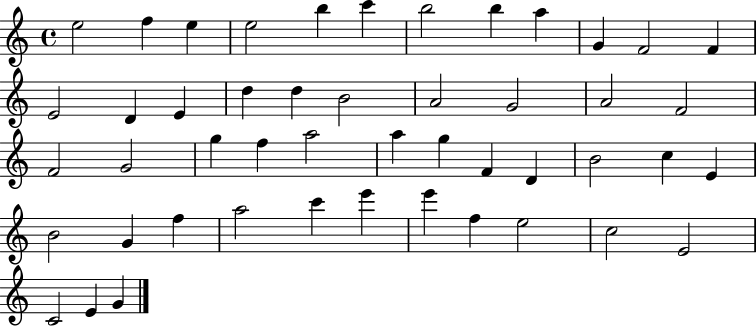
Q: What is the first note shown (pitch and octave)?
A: E5